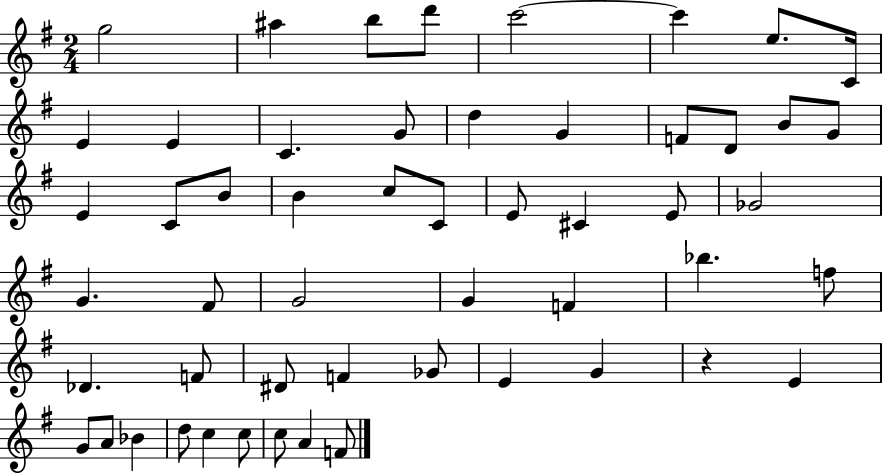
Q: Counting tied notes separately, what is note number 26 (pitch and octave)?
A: C#4